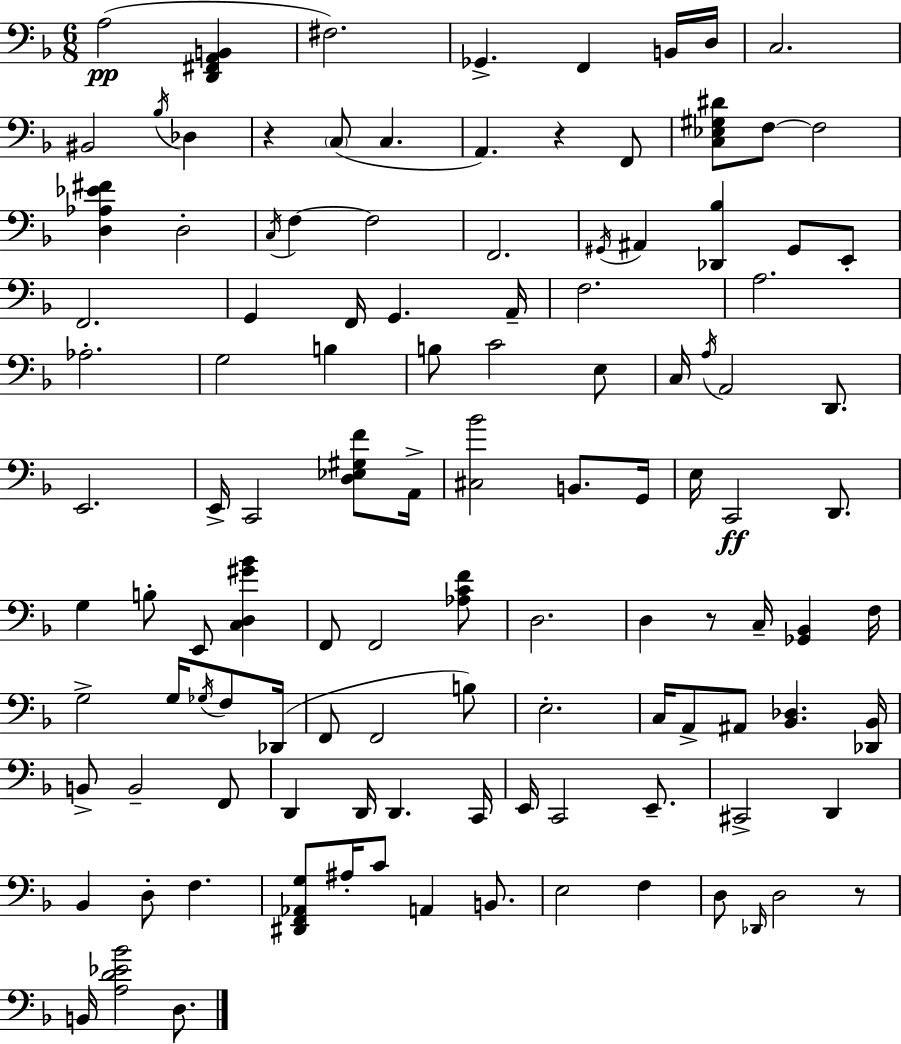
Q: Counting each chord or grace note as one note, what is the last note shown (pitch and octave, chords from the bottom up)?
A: D3